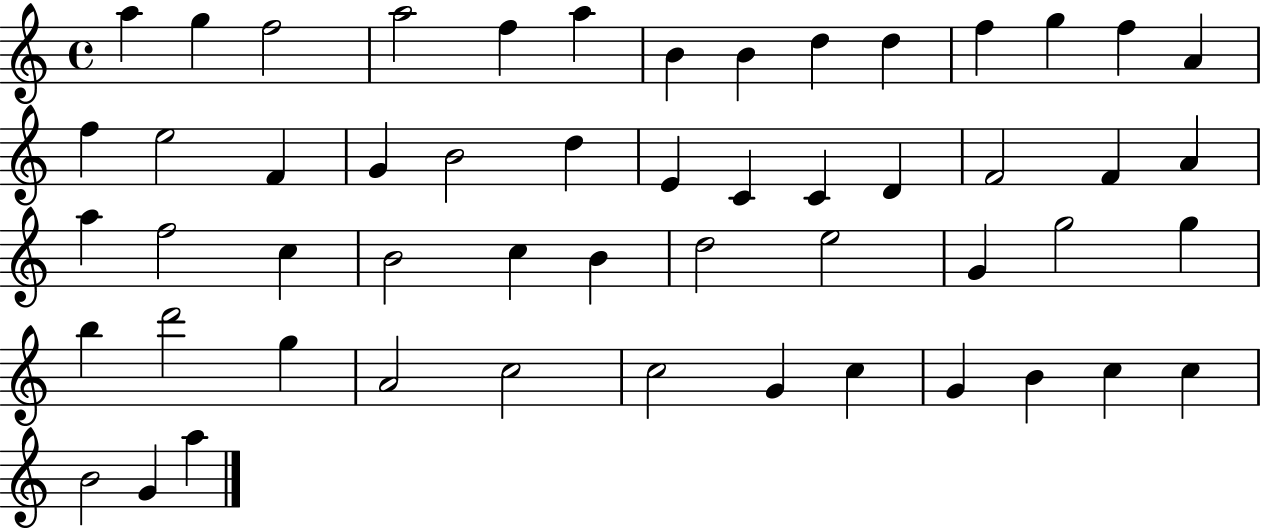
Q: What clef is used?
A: treble